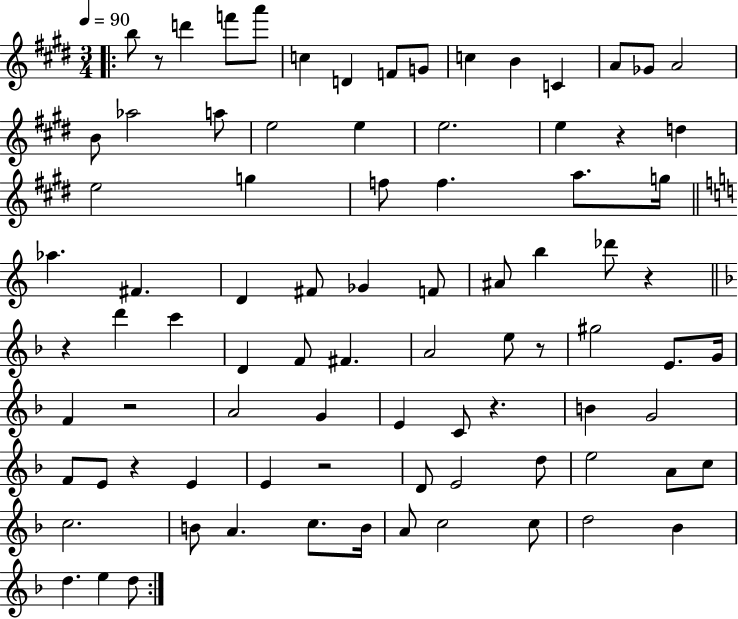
{
  \clef treble
  \numericTimeSignature
  \time 3/4
  \key e \major
  \tempo 4 = 90
  \repeat volta 2 { \bar ".|:" b''8 r8 d'''4 f'''8 a'''8 | c''4 d'4 f'8 g'8 | c''4 b'4 c'4 | a'8 ges'8 a'2 | \break b'8 aes''2 a''8 | e''2 e''4 | e''2. | e''4 r4 d''4 | \break e''2 g''4 | f''8 f''4. a''8. g''16 | \bar "||" \break \key c \major aes''4. fis'4. | d'4 fis'8 ges'4 f'8 | ais'8 b''4 des'''8 r4 | \bar "||" \break \key f \major r4 d'''4 c'''4 | d'4 f'8 fis'4. | a'2 e''8 r8 | gis''2 e'8. g'16 | \break f'4 r2 | a'2 g'4 | e'4 c'8 r4. | b'4 g'2 | \break f'8 e'8 r4 e'4 | e'4 r2 | d'8 e'2 d''8 | e''2 a'8 c''8 | \break c''2. | b'8 a'4. c''8. b'16 | a'8 c''2 c''8 | d''2 bes'4 | \break d''4. e''4 d''8 | }
}